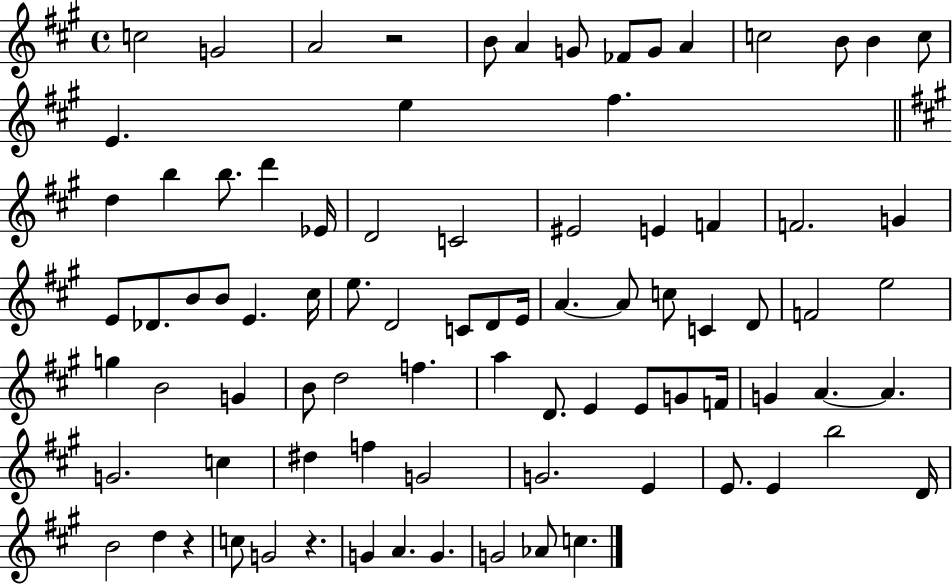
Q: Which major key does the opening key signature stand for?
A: A major